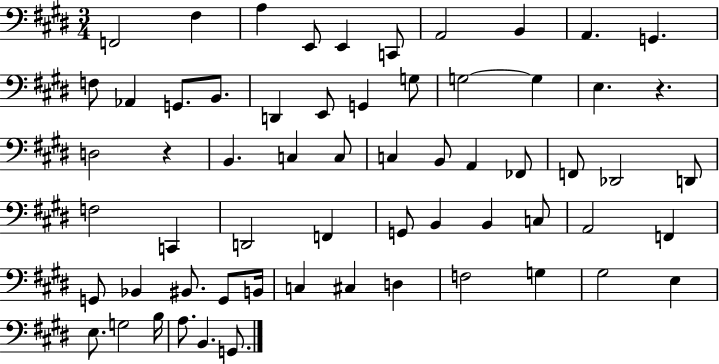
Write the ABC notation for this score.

X:1
T:
M:3/4
L:1/8
K:E clef=bass
=F,,4 ^F,2 | A,2 E,, E,,2 =C,, | A,,4 B,,2 | A,,3 =G,,3 |
=F, _A,,2 =G,,3/2 B,,3/2 | =D,,2 E,, =G,,2 =G, | =G,4- =G,2 | E,3 z3 |
=D,4 z2 | B,,3 =C,2 =C, | =C,2 B,, A,,2 _F,, | =F,, _D,,4 =D,, |
=F,4 =C,,2 | =D,,4 =F,,2 | =G,, B,,2 B,,2 =C, | A,,4 =F,,2 |
=G,, _B,,2 ^B,,3/2 =G,, =B,,/2 | =C,2 ^C,2 =D,2 | =F,4 =G,2 | G,4 E,2 |
E,3/2 =G,4 B,/2 | A,3/2 B,,3 =G,,3/2 |]